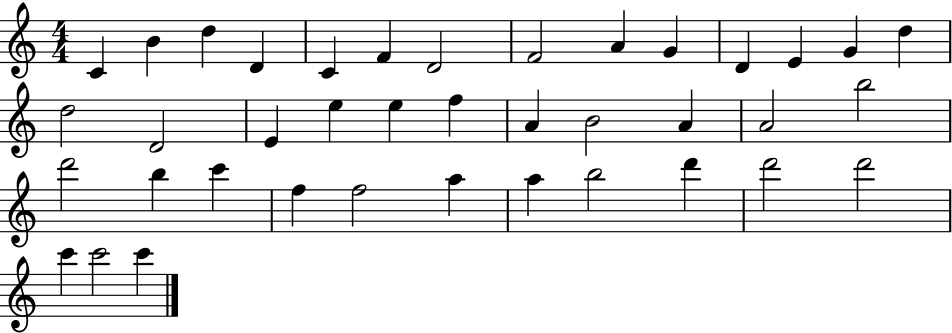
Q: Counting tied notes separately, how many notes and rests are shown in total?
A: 39